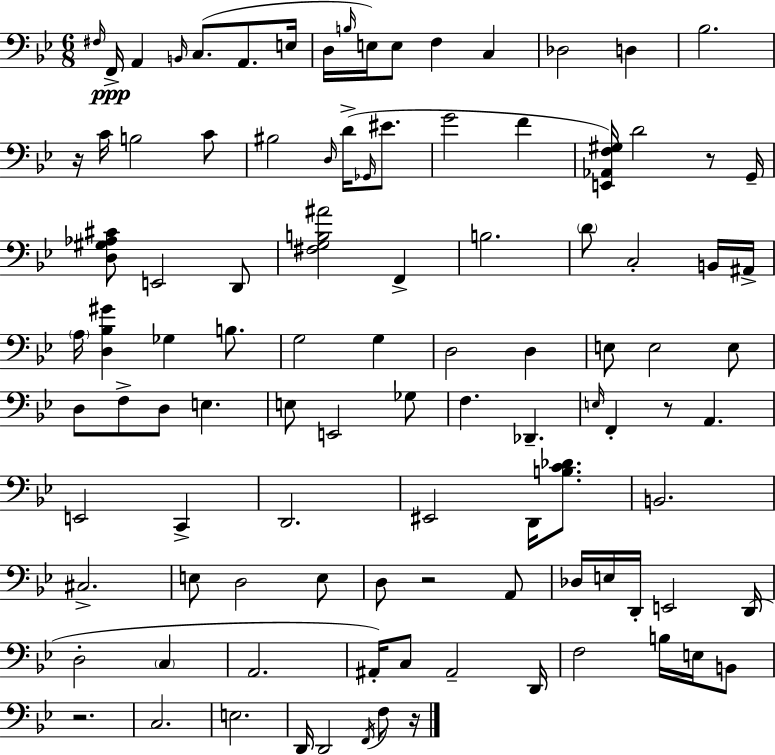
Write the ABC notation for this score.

X:1
T:
M:6/8
L:1/8
K:Gm clef=bass
{^F,/2} !ppp!!accent!=F,,/2 A,,2 {=B,,/2} (C,3/2 A,,3/2 =E,/2 | D,/2 {=B,/2} =E,/2) =E, F,2 C,2 | _D,4 =D,2 | B,6 |
z/2 C/2 =B,4 C | ^B,4 {D,/2} (!accent!D/2 {_G,,/2} ^E3/2 | G4 F2 | [=E,,_A,,F,^G,]/2) D4 z !tenuto!=G,,/2 |
[D,^G,_A,^C] =E,,4 D,, | [^F,G,=B,^A]4 !accent!=F,,2 | =B,6 | D .C,4 =B,,/2 !accent!^A,,/2 |
A,/2 [D,B,^G]2 _G,2 =B,3/2 | G,4 G,2 | D,4 D,2 | =E, =E,4 =E, |
D, !accent!F, D, =E,3 | =E, =E,,4 _G, | F,3 !tenuto!_D,,3 | {=E,/2} .F,,2 z A,,3 |
=E,,4 !accent!C,,2 | D,,6 | ^E,,4 D,,/2 [=B,C_D]3/2 | =B,,6 |
!accent!^C,6 | =E, D,4 =E, | D, z4 A,, | _D,/2 =E,/2 .=D,,/2 =E,,4 (=D,,/2 |
.D,4 C,2 | A,,6 | .^A,,/2) C, !tenuto!^A,,4 D,,/2 | F,4 =B,/2 =E,/2 =B,, |
z6 | C,6 | =E,6 | D,,/2 D,,4 {/F,,/2} F, z/2 |]